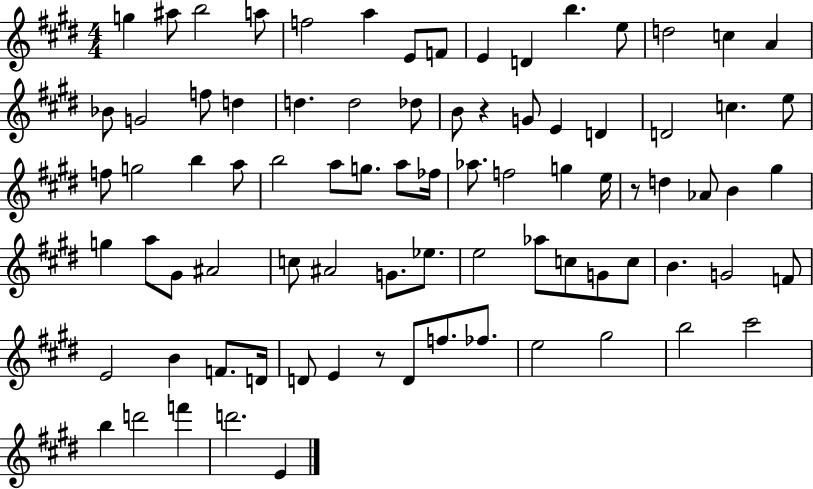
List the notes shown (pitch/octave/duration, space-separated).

G5/q A#5/e B5/h A5/e F5/h A5/q E4/e F4/e E4/q D4/q B5/q. E5/e D5/h C5/q A4/q Bb4/e G4/h F5/e D5/q D5/q. D5/h Db5/e B4/e R/q G4/e E4/q D4/q D4/h C5/q. E5/e F5/e G5/h B5/q A5/e B5/h A5/e G5/e. A5/e Fb5/s Ab5/e. F5/h G5/q E5/s R/e D5/q Ab4/e B4/q G#5/q G5/q A5/e G#4/e A#4/h C5/e A#4/h G4/e. Eb5/e. E5/h Ab5/e C5/e G4/e C5/e B4/q. G4/h F4/e E4/h B4/q F4/e. D4/s D4/e E4/q R/e D4/e F5/e. Fb5/e. E5/h G#5/h B5/h C#6/h B5/q D6/h F6/q D6/h. E4/q